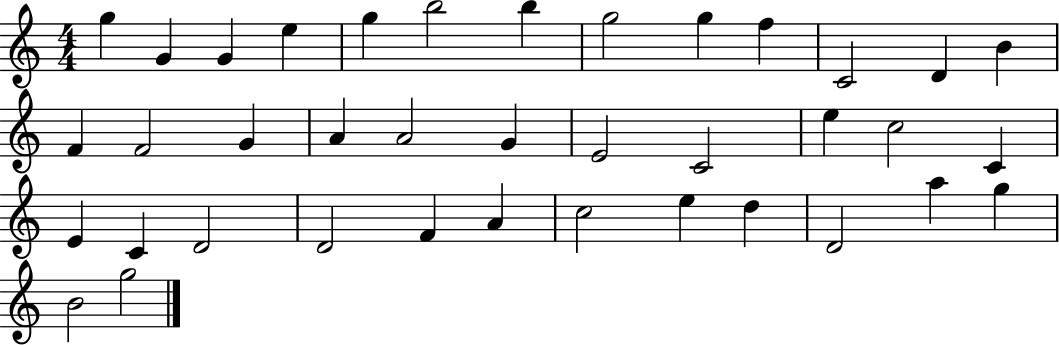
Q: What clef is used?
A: treble